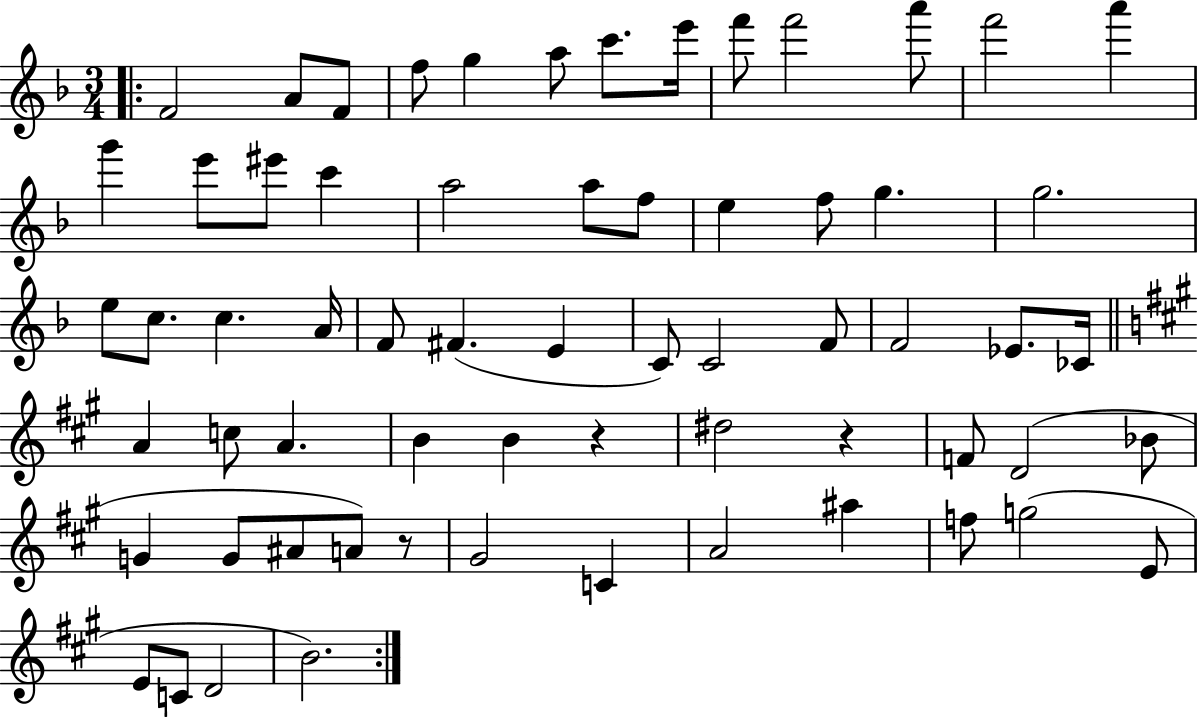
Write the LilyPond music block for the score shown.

{
  \clef treble
  \numericTimeSignature
  \time 3/4
  \key f \major
  \repeat volta 2 { \bar ".|:" f'2 a'8 f'8 | f''8 g''4 a''8 c'''8. e'''16 | f'''8 f'''2 a'''8 | f'''2 a'''4 | \break g'''4 e'''8 eis'''8 c'''4 | a''2 a''8 f''8 | e''4 f''8 g''4. | g''2. | \break e''8 c''8. c''4. a'16 | f'8 fis'4.( e'4 | c'8) c'2 f'8 | f'2 ees'8. ces'16 | \break \bar "||" \break \key a \major a'4 c''8 a'4. | b'4 b'4 r4 | dis''2 r4 | f'8 d'2( bes'8 | \break g'4 g'8 ais'8 a'8) r8 | gis'2 c'4 | a'2 ais''4 | f''8 g''2( e'8 | \break e'8 c'8 d'2 | b'2.) | }
}